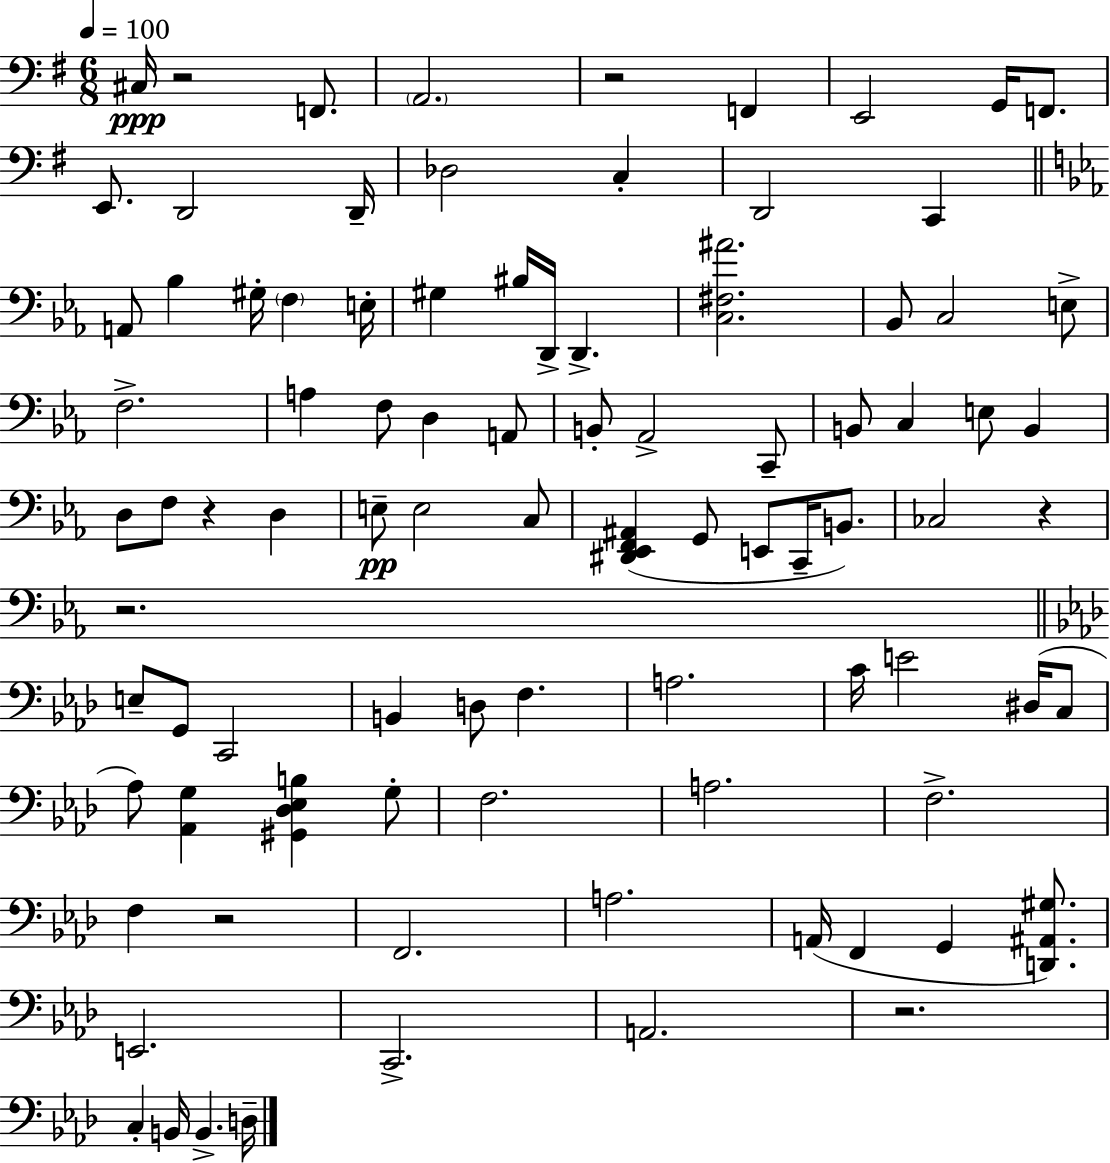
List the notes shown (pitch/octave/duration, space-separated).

C#3/s R/h F2/e. A2/h. R/h F2/q E2/h G2/s F2/e. E2/e. D2/h D2/s Db3/h C3/q D2/h C2/q A2/e Bb3/q G#3/s F3/q E3/s G#3/q B#3/s D2/s D2/q. [C3,F#3,A#4]/h. Bb2/e C3/h E3/e F3/h. A3/q F3/e D3/q A2/e B2/e Ab2/h C2/e B2/e C3/q E3/e B2/q D3/e F3/e R/q D3/q E3/e E3/h C3/e [D#2,Eb2,F2,A#2]/q G2/e E2/e C2/s B2/e. Cb3/h R/q R/h. E3/e G2/e C2/h B2/q D3/e F3/q. A3/h. C4/s E4/h D#3/s C3/e Ab3/e [Ab2,G3]/q [G#2,Db3,Eb3,B3]/q G3/e F3/h. A3/h. F3/h. F3/q R/h F2/h. A3/h. A2/s F2/q G2/q [D2,A#2,G#3]/e. E2/h. C2/h. A2/h. R/h. C3/q B2/s B2/q. D3/s